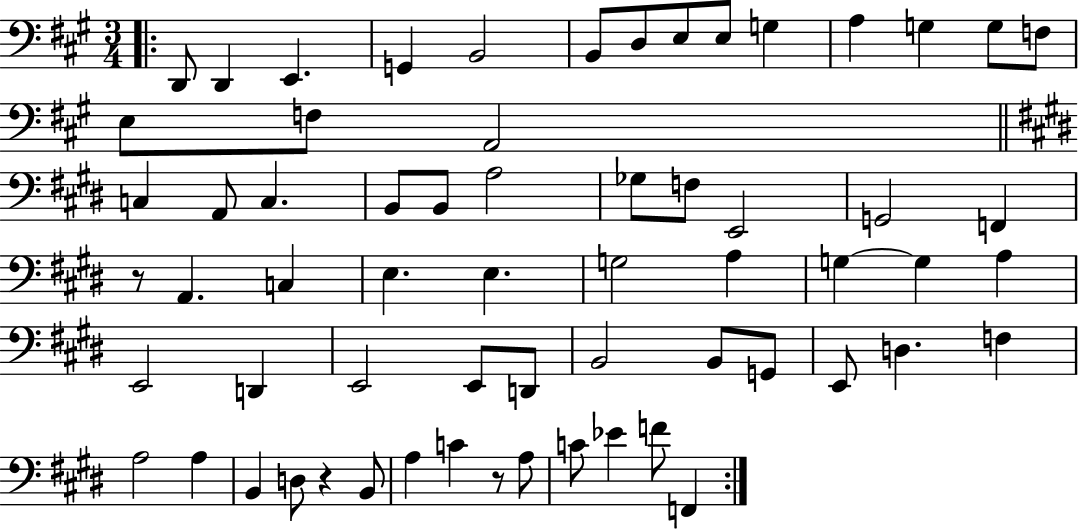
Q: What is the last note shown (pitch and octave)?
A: F2